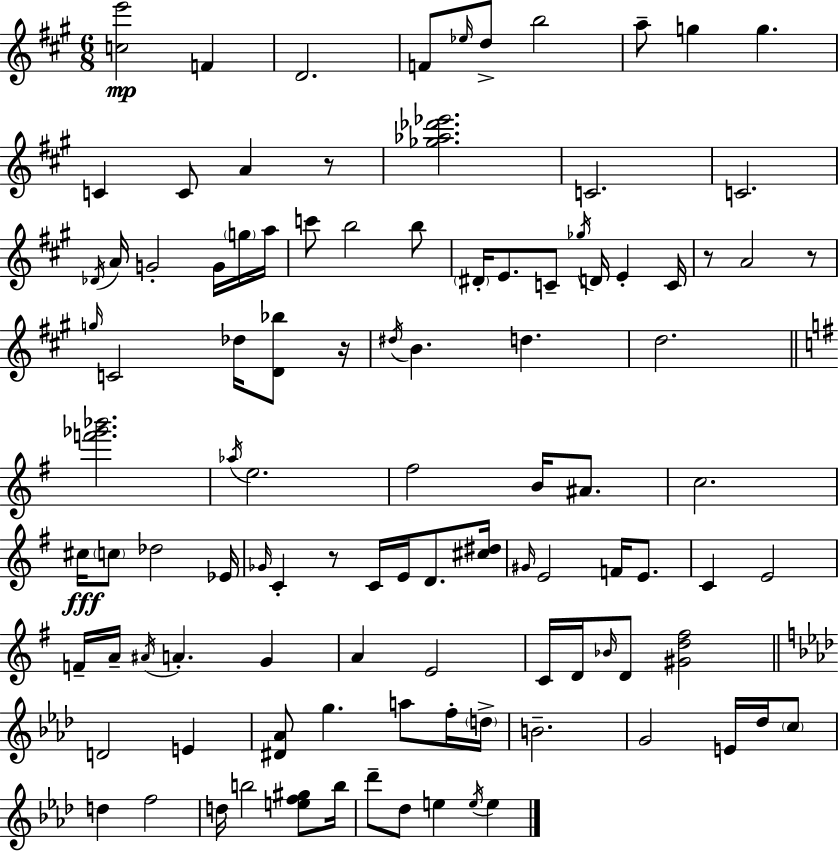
X:1
T:
M:6/8
L:1/8
K:A
!mp![=ce']4 =F2 | D6 | =F {_e/2} !accent!d b4 | !tenuto!a =g2 =g3 |
=C2 =C A2 z | [_g_a_d'_e']6 | =C6 | =C6 |
{/_D/2} A/2 .=G4 =G/2 =g/2 a/2 | =c' b4 b | .^D/2 E3/2 !tenuto!=C {/_g/2} =D/2 .E2 =C/2 | z A4 z |
{=g/2} =C4 _d/2 [=D_b] z/2 | {/^d/2} B3 =d3 | d6 ||
K:G
[=f'_g'_b']6 | {/_a/2} e6 | f4 B/2 ^A3/2 | c6 |
!fff!^c/2 =c _d4 _E/2 | {_G/2} .C2 z C/2 E/2 D3/2 [^c^d]/2 | {^G/2} E4 =F/2 E3/2 | C2 E4 |
!tenuto!=F/2 !tenuto!A/2 {/^A/2} .=A3 G2 | A2 E4 | C/2 D/2 {_B/2} D [^Gdf]4 ||
K:Ab
=D4 =E2 | [^DA] g3 =a .f/2 !accent!=d/2 | !tenuto!=B6 | G4 =E/2 d/2 c |
=d2 f4 | =d/2 =b4 [=ef^g] =b/2 | !tenuto!d' d =e2 {/=e/2} =e2 |]